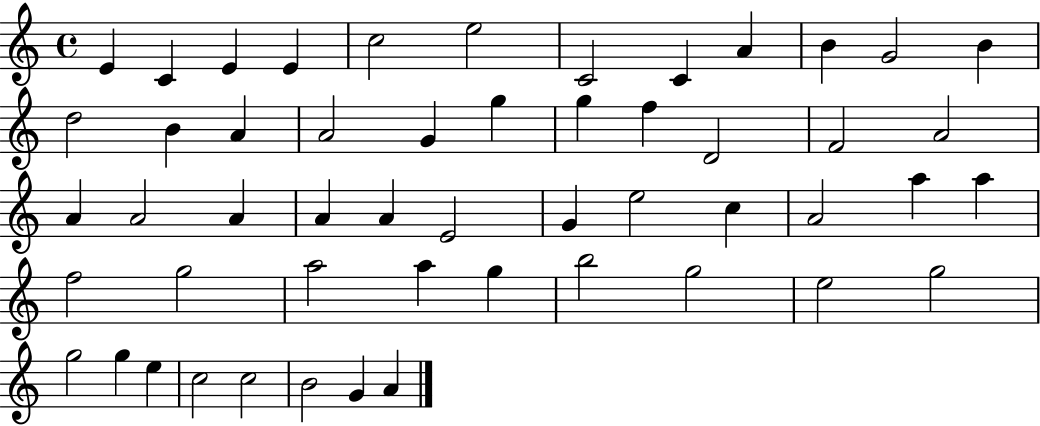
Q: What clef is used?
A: treble